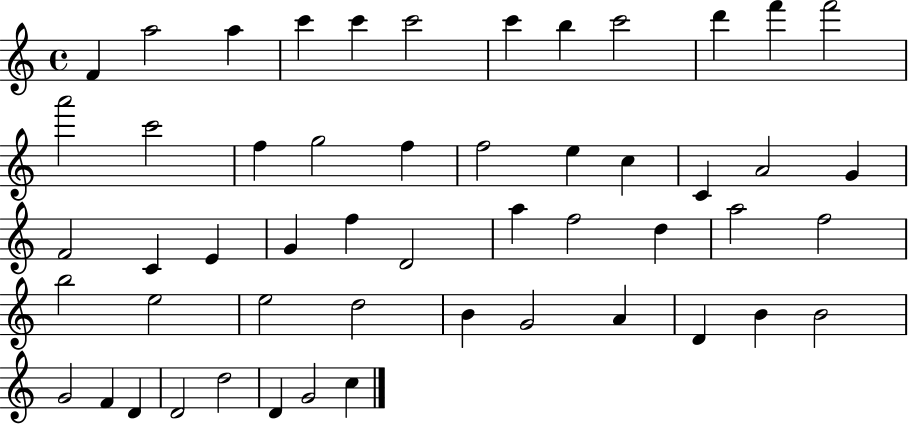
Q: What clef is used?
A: treble